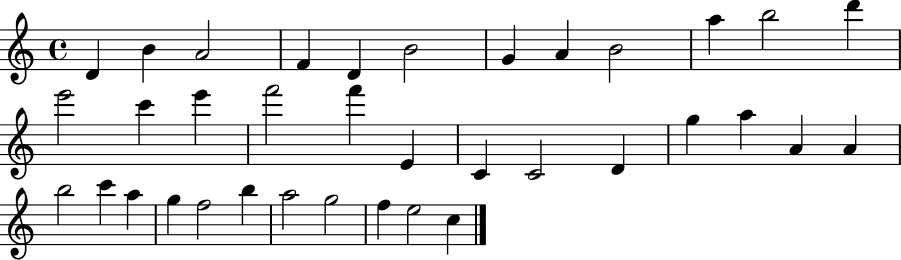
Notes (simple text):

D4/q B4/q A4/h F4/q D4/q B4/h G4/q A4/q B4/h A5/q B5/h D6/q E6/h C6/q E6/q F6/h F6/q E4/q C4/q C4/h D4/q G5/q A5/q A4/q A4/q B5/h C6/q A5/q G5/q F5/h B5/q A5/h G5/h F5/q E5/h C5/q